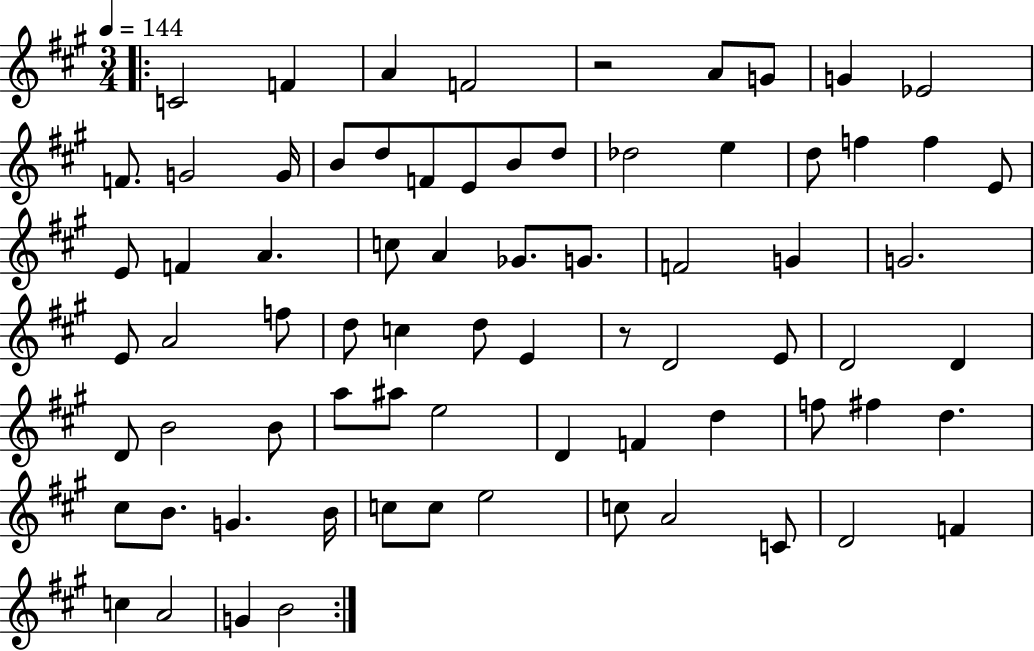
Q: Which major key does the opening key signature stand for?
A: A major